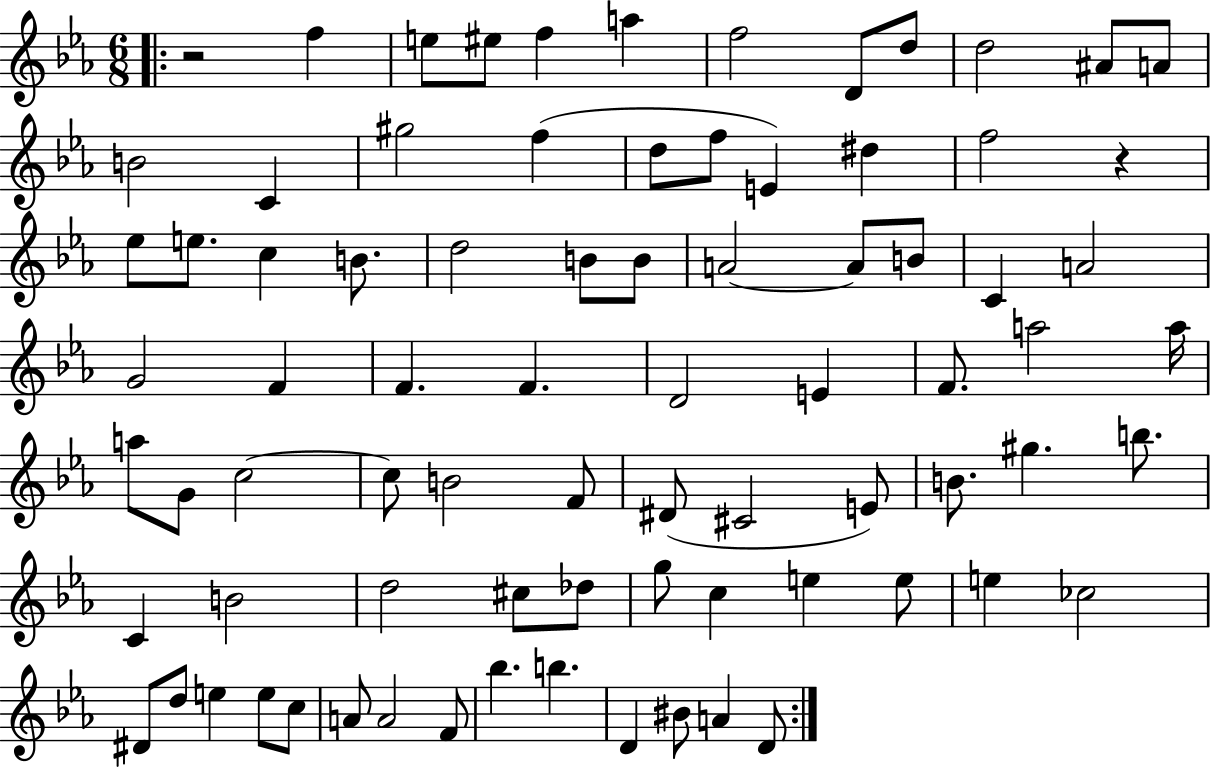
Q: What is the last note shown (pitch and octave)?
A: D4